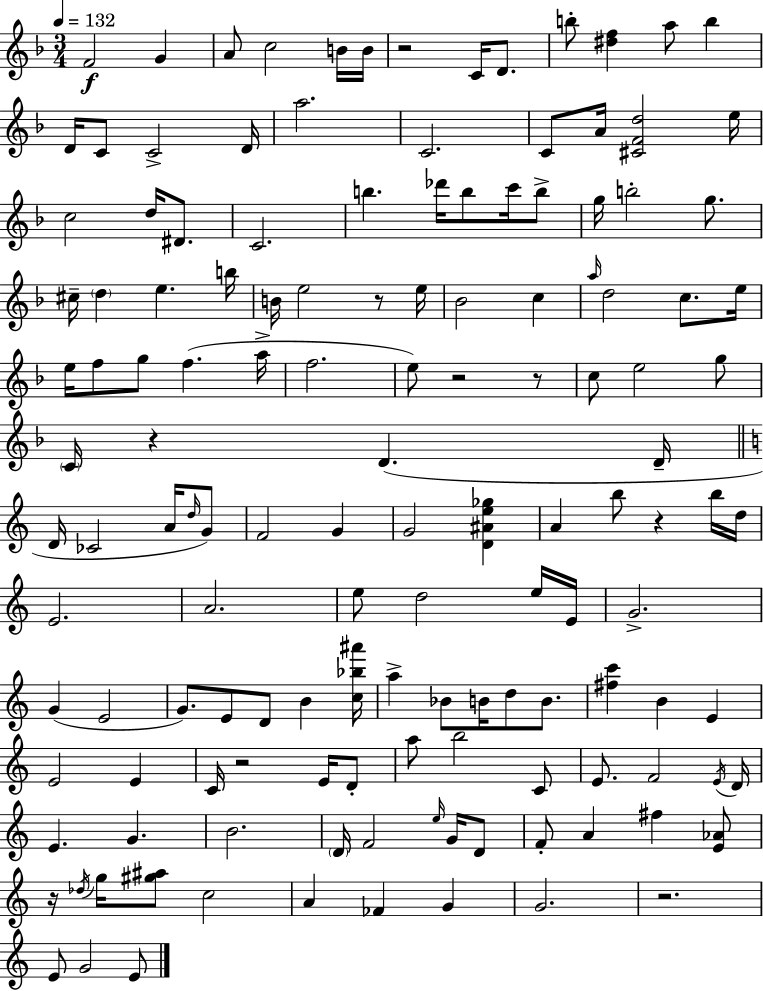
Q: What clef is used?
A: treble